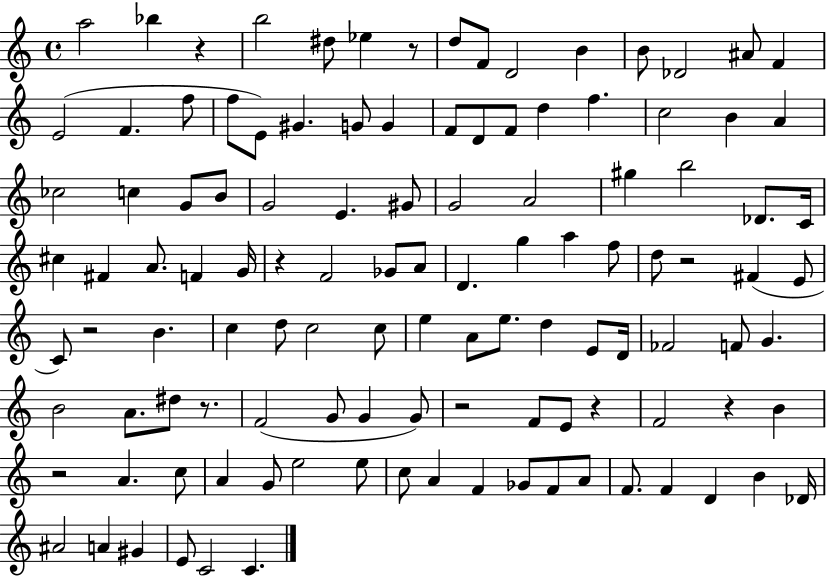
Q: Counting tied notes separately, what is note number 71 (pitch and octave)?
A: F4